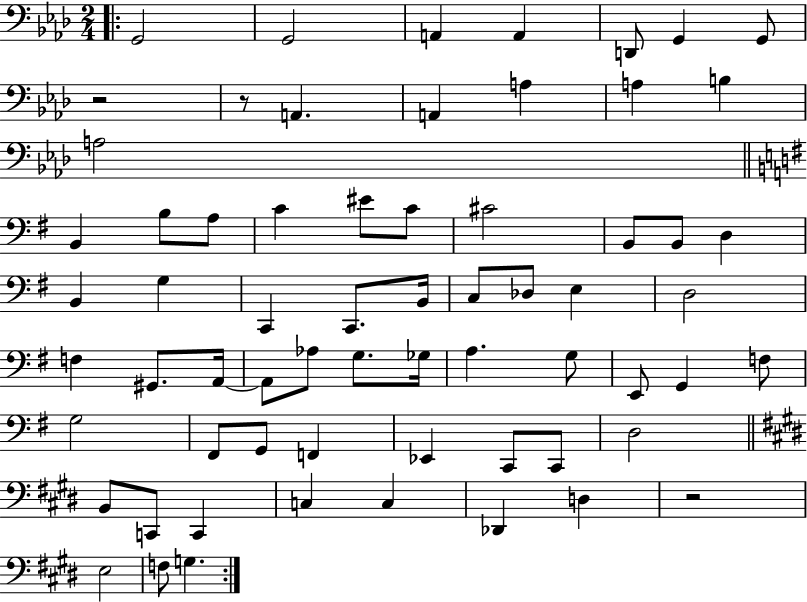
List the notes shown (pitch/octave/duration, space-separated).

G2/h G2/h A2/q A2/q D2/e G2/q G2/e R/h R/e A2/q. A2/q A3/q A3/q B3/q A3/h B2/q B3/e A3/e C4/q E#4/e C4/e C#4/h B2/e B2/e D3/q B2/q G3/q C2/q C2/e. B2/s C3/e Db3/e E3/q D3/h F3/q G#2/e. A2/s A2/e Ab3/e G3/e. Gb3/s A3/q. G3/e E2/e G2/q F3/e G3/h F#2/e G2/e F2/q Eb2/q C2/e C2/e D3/h B2/e C2/e C2/q C3/q C3/q Db2/q D3/q R/h E3/h F3/e G3/q.